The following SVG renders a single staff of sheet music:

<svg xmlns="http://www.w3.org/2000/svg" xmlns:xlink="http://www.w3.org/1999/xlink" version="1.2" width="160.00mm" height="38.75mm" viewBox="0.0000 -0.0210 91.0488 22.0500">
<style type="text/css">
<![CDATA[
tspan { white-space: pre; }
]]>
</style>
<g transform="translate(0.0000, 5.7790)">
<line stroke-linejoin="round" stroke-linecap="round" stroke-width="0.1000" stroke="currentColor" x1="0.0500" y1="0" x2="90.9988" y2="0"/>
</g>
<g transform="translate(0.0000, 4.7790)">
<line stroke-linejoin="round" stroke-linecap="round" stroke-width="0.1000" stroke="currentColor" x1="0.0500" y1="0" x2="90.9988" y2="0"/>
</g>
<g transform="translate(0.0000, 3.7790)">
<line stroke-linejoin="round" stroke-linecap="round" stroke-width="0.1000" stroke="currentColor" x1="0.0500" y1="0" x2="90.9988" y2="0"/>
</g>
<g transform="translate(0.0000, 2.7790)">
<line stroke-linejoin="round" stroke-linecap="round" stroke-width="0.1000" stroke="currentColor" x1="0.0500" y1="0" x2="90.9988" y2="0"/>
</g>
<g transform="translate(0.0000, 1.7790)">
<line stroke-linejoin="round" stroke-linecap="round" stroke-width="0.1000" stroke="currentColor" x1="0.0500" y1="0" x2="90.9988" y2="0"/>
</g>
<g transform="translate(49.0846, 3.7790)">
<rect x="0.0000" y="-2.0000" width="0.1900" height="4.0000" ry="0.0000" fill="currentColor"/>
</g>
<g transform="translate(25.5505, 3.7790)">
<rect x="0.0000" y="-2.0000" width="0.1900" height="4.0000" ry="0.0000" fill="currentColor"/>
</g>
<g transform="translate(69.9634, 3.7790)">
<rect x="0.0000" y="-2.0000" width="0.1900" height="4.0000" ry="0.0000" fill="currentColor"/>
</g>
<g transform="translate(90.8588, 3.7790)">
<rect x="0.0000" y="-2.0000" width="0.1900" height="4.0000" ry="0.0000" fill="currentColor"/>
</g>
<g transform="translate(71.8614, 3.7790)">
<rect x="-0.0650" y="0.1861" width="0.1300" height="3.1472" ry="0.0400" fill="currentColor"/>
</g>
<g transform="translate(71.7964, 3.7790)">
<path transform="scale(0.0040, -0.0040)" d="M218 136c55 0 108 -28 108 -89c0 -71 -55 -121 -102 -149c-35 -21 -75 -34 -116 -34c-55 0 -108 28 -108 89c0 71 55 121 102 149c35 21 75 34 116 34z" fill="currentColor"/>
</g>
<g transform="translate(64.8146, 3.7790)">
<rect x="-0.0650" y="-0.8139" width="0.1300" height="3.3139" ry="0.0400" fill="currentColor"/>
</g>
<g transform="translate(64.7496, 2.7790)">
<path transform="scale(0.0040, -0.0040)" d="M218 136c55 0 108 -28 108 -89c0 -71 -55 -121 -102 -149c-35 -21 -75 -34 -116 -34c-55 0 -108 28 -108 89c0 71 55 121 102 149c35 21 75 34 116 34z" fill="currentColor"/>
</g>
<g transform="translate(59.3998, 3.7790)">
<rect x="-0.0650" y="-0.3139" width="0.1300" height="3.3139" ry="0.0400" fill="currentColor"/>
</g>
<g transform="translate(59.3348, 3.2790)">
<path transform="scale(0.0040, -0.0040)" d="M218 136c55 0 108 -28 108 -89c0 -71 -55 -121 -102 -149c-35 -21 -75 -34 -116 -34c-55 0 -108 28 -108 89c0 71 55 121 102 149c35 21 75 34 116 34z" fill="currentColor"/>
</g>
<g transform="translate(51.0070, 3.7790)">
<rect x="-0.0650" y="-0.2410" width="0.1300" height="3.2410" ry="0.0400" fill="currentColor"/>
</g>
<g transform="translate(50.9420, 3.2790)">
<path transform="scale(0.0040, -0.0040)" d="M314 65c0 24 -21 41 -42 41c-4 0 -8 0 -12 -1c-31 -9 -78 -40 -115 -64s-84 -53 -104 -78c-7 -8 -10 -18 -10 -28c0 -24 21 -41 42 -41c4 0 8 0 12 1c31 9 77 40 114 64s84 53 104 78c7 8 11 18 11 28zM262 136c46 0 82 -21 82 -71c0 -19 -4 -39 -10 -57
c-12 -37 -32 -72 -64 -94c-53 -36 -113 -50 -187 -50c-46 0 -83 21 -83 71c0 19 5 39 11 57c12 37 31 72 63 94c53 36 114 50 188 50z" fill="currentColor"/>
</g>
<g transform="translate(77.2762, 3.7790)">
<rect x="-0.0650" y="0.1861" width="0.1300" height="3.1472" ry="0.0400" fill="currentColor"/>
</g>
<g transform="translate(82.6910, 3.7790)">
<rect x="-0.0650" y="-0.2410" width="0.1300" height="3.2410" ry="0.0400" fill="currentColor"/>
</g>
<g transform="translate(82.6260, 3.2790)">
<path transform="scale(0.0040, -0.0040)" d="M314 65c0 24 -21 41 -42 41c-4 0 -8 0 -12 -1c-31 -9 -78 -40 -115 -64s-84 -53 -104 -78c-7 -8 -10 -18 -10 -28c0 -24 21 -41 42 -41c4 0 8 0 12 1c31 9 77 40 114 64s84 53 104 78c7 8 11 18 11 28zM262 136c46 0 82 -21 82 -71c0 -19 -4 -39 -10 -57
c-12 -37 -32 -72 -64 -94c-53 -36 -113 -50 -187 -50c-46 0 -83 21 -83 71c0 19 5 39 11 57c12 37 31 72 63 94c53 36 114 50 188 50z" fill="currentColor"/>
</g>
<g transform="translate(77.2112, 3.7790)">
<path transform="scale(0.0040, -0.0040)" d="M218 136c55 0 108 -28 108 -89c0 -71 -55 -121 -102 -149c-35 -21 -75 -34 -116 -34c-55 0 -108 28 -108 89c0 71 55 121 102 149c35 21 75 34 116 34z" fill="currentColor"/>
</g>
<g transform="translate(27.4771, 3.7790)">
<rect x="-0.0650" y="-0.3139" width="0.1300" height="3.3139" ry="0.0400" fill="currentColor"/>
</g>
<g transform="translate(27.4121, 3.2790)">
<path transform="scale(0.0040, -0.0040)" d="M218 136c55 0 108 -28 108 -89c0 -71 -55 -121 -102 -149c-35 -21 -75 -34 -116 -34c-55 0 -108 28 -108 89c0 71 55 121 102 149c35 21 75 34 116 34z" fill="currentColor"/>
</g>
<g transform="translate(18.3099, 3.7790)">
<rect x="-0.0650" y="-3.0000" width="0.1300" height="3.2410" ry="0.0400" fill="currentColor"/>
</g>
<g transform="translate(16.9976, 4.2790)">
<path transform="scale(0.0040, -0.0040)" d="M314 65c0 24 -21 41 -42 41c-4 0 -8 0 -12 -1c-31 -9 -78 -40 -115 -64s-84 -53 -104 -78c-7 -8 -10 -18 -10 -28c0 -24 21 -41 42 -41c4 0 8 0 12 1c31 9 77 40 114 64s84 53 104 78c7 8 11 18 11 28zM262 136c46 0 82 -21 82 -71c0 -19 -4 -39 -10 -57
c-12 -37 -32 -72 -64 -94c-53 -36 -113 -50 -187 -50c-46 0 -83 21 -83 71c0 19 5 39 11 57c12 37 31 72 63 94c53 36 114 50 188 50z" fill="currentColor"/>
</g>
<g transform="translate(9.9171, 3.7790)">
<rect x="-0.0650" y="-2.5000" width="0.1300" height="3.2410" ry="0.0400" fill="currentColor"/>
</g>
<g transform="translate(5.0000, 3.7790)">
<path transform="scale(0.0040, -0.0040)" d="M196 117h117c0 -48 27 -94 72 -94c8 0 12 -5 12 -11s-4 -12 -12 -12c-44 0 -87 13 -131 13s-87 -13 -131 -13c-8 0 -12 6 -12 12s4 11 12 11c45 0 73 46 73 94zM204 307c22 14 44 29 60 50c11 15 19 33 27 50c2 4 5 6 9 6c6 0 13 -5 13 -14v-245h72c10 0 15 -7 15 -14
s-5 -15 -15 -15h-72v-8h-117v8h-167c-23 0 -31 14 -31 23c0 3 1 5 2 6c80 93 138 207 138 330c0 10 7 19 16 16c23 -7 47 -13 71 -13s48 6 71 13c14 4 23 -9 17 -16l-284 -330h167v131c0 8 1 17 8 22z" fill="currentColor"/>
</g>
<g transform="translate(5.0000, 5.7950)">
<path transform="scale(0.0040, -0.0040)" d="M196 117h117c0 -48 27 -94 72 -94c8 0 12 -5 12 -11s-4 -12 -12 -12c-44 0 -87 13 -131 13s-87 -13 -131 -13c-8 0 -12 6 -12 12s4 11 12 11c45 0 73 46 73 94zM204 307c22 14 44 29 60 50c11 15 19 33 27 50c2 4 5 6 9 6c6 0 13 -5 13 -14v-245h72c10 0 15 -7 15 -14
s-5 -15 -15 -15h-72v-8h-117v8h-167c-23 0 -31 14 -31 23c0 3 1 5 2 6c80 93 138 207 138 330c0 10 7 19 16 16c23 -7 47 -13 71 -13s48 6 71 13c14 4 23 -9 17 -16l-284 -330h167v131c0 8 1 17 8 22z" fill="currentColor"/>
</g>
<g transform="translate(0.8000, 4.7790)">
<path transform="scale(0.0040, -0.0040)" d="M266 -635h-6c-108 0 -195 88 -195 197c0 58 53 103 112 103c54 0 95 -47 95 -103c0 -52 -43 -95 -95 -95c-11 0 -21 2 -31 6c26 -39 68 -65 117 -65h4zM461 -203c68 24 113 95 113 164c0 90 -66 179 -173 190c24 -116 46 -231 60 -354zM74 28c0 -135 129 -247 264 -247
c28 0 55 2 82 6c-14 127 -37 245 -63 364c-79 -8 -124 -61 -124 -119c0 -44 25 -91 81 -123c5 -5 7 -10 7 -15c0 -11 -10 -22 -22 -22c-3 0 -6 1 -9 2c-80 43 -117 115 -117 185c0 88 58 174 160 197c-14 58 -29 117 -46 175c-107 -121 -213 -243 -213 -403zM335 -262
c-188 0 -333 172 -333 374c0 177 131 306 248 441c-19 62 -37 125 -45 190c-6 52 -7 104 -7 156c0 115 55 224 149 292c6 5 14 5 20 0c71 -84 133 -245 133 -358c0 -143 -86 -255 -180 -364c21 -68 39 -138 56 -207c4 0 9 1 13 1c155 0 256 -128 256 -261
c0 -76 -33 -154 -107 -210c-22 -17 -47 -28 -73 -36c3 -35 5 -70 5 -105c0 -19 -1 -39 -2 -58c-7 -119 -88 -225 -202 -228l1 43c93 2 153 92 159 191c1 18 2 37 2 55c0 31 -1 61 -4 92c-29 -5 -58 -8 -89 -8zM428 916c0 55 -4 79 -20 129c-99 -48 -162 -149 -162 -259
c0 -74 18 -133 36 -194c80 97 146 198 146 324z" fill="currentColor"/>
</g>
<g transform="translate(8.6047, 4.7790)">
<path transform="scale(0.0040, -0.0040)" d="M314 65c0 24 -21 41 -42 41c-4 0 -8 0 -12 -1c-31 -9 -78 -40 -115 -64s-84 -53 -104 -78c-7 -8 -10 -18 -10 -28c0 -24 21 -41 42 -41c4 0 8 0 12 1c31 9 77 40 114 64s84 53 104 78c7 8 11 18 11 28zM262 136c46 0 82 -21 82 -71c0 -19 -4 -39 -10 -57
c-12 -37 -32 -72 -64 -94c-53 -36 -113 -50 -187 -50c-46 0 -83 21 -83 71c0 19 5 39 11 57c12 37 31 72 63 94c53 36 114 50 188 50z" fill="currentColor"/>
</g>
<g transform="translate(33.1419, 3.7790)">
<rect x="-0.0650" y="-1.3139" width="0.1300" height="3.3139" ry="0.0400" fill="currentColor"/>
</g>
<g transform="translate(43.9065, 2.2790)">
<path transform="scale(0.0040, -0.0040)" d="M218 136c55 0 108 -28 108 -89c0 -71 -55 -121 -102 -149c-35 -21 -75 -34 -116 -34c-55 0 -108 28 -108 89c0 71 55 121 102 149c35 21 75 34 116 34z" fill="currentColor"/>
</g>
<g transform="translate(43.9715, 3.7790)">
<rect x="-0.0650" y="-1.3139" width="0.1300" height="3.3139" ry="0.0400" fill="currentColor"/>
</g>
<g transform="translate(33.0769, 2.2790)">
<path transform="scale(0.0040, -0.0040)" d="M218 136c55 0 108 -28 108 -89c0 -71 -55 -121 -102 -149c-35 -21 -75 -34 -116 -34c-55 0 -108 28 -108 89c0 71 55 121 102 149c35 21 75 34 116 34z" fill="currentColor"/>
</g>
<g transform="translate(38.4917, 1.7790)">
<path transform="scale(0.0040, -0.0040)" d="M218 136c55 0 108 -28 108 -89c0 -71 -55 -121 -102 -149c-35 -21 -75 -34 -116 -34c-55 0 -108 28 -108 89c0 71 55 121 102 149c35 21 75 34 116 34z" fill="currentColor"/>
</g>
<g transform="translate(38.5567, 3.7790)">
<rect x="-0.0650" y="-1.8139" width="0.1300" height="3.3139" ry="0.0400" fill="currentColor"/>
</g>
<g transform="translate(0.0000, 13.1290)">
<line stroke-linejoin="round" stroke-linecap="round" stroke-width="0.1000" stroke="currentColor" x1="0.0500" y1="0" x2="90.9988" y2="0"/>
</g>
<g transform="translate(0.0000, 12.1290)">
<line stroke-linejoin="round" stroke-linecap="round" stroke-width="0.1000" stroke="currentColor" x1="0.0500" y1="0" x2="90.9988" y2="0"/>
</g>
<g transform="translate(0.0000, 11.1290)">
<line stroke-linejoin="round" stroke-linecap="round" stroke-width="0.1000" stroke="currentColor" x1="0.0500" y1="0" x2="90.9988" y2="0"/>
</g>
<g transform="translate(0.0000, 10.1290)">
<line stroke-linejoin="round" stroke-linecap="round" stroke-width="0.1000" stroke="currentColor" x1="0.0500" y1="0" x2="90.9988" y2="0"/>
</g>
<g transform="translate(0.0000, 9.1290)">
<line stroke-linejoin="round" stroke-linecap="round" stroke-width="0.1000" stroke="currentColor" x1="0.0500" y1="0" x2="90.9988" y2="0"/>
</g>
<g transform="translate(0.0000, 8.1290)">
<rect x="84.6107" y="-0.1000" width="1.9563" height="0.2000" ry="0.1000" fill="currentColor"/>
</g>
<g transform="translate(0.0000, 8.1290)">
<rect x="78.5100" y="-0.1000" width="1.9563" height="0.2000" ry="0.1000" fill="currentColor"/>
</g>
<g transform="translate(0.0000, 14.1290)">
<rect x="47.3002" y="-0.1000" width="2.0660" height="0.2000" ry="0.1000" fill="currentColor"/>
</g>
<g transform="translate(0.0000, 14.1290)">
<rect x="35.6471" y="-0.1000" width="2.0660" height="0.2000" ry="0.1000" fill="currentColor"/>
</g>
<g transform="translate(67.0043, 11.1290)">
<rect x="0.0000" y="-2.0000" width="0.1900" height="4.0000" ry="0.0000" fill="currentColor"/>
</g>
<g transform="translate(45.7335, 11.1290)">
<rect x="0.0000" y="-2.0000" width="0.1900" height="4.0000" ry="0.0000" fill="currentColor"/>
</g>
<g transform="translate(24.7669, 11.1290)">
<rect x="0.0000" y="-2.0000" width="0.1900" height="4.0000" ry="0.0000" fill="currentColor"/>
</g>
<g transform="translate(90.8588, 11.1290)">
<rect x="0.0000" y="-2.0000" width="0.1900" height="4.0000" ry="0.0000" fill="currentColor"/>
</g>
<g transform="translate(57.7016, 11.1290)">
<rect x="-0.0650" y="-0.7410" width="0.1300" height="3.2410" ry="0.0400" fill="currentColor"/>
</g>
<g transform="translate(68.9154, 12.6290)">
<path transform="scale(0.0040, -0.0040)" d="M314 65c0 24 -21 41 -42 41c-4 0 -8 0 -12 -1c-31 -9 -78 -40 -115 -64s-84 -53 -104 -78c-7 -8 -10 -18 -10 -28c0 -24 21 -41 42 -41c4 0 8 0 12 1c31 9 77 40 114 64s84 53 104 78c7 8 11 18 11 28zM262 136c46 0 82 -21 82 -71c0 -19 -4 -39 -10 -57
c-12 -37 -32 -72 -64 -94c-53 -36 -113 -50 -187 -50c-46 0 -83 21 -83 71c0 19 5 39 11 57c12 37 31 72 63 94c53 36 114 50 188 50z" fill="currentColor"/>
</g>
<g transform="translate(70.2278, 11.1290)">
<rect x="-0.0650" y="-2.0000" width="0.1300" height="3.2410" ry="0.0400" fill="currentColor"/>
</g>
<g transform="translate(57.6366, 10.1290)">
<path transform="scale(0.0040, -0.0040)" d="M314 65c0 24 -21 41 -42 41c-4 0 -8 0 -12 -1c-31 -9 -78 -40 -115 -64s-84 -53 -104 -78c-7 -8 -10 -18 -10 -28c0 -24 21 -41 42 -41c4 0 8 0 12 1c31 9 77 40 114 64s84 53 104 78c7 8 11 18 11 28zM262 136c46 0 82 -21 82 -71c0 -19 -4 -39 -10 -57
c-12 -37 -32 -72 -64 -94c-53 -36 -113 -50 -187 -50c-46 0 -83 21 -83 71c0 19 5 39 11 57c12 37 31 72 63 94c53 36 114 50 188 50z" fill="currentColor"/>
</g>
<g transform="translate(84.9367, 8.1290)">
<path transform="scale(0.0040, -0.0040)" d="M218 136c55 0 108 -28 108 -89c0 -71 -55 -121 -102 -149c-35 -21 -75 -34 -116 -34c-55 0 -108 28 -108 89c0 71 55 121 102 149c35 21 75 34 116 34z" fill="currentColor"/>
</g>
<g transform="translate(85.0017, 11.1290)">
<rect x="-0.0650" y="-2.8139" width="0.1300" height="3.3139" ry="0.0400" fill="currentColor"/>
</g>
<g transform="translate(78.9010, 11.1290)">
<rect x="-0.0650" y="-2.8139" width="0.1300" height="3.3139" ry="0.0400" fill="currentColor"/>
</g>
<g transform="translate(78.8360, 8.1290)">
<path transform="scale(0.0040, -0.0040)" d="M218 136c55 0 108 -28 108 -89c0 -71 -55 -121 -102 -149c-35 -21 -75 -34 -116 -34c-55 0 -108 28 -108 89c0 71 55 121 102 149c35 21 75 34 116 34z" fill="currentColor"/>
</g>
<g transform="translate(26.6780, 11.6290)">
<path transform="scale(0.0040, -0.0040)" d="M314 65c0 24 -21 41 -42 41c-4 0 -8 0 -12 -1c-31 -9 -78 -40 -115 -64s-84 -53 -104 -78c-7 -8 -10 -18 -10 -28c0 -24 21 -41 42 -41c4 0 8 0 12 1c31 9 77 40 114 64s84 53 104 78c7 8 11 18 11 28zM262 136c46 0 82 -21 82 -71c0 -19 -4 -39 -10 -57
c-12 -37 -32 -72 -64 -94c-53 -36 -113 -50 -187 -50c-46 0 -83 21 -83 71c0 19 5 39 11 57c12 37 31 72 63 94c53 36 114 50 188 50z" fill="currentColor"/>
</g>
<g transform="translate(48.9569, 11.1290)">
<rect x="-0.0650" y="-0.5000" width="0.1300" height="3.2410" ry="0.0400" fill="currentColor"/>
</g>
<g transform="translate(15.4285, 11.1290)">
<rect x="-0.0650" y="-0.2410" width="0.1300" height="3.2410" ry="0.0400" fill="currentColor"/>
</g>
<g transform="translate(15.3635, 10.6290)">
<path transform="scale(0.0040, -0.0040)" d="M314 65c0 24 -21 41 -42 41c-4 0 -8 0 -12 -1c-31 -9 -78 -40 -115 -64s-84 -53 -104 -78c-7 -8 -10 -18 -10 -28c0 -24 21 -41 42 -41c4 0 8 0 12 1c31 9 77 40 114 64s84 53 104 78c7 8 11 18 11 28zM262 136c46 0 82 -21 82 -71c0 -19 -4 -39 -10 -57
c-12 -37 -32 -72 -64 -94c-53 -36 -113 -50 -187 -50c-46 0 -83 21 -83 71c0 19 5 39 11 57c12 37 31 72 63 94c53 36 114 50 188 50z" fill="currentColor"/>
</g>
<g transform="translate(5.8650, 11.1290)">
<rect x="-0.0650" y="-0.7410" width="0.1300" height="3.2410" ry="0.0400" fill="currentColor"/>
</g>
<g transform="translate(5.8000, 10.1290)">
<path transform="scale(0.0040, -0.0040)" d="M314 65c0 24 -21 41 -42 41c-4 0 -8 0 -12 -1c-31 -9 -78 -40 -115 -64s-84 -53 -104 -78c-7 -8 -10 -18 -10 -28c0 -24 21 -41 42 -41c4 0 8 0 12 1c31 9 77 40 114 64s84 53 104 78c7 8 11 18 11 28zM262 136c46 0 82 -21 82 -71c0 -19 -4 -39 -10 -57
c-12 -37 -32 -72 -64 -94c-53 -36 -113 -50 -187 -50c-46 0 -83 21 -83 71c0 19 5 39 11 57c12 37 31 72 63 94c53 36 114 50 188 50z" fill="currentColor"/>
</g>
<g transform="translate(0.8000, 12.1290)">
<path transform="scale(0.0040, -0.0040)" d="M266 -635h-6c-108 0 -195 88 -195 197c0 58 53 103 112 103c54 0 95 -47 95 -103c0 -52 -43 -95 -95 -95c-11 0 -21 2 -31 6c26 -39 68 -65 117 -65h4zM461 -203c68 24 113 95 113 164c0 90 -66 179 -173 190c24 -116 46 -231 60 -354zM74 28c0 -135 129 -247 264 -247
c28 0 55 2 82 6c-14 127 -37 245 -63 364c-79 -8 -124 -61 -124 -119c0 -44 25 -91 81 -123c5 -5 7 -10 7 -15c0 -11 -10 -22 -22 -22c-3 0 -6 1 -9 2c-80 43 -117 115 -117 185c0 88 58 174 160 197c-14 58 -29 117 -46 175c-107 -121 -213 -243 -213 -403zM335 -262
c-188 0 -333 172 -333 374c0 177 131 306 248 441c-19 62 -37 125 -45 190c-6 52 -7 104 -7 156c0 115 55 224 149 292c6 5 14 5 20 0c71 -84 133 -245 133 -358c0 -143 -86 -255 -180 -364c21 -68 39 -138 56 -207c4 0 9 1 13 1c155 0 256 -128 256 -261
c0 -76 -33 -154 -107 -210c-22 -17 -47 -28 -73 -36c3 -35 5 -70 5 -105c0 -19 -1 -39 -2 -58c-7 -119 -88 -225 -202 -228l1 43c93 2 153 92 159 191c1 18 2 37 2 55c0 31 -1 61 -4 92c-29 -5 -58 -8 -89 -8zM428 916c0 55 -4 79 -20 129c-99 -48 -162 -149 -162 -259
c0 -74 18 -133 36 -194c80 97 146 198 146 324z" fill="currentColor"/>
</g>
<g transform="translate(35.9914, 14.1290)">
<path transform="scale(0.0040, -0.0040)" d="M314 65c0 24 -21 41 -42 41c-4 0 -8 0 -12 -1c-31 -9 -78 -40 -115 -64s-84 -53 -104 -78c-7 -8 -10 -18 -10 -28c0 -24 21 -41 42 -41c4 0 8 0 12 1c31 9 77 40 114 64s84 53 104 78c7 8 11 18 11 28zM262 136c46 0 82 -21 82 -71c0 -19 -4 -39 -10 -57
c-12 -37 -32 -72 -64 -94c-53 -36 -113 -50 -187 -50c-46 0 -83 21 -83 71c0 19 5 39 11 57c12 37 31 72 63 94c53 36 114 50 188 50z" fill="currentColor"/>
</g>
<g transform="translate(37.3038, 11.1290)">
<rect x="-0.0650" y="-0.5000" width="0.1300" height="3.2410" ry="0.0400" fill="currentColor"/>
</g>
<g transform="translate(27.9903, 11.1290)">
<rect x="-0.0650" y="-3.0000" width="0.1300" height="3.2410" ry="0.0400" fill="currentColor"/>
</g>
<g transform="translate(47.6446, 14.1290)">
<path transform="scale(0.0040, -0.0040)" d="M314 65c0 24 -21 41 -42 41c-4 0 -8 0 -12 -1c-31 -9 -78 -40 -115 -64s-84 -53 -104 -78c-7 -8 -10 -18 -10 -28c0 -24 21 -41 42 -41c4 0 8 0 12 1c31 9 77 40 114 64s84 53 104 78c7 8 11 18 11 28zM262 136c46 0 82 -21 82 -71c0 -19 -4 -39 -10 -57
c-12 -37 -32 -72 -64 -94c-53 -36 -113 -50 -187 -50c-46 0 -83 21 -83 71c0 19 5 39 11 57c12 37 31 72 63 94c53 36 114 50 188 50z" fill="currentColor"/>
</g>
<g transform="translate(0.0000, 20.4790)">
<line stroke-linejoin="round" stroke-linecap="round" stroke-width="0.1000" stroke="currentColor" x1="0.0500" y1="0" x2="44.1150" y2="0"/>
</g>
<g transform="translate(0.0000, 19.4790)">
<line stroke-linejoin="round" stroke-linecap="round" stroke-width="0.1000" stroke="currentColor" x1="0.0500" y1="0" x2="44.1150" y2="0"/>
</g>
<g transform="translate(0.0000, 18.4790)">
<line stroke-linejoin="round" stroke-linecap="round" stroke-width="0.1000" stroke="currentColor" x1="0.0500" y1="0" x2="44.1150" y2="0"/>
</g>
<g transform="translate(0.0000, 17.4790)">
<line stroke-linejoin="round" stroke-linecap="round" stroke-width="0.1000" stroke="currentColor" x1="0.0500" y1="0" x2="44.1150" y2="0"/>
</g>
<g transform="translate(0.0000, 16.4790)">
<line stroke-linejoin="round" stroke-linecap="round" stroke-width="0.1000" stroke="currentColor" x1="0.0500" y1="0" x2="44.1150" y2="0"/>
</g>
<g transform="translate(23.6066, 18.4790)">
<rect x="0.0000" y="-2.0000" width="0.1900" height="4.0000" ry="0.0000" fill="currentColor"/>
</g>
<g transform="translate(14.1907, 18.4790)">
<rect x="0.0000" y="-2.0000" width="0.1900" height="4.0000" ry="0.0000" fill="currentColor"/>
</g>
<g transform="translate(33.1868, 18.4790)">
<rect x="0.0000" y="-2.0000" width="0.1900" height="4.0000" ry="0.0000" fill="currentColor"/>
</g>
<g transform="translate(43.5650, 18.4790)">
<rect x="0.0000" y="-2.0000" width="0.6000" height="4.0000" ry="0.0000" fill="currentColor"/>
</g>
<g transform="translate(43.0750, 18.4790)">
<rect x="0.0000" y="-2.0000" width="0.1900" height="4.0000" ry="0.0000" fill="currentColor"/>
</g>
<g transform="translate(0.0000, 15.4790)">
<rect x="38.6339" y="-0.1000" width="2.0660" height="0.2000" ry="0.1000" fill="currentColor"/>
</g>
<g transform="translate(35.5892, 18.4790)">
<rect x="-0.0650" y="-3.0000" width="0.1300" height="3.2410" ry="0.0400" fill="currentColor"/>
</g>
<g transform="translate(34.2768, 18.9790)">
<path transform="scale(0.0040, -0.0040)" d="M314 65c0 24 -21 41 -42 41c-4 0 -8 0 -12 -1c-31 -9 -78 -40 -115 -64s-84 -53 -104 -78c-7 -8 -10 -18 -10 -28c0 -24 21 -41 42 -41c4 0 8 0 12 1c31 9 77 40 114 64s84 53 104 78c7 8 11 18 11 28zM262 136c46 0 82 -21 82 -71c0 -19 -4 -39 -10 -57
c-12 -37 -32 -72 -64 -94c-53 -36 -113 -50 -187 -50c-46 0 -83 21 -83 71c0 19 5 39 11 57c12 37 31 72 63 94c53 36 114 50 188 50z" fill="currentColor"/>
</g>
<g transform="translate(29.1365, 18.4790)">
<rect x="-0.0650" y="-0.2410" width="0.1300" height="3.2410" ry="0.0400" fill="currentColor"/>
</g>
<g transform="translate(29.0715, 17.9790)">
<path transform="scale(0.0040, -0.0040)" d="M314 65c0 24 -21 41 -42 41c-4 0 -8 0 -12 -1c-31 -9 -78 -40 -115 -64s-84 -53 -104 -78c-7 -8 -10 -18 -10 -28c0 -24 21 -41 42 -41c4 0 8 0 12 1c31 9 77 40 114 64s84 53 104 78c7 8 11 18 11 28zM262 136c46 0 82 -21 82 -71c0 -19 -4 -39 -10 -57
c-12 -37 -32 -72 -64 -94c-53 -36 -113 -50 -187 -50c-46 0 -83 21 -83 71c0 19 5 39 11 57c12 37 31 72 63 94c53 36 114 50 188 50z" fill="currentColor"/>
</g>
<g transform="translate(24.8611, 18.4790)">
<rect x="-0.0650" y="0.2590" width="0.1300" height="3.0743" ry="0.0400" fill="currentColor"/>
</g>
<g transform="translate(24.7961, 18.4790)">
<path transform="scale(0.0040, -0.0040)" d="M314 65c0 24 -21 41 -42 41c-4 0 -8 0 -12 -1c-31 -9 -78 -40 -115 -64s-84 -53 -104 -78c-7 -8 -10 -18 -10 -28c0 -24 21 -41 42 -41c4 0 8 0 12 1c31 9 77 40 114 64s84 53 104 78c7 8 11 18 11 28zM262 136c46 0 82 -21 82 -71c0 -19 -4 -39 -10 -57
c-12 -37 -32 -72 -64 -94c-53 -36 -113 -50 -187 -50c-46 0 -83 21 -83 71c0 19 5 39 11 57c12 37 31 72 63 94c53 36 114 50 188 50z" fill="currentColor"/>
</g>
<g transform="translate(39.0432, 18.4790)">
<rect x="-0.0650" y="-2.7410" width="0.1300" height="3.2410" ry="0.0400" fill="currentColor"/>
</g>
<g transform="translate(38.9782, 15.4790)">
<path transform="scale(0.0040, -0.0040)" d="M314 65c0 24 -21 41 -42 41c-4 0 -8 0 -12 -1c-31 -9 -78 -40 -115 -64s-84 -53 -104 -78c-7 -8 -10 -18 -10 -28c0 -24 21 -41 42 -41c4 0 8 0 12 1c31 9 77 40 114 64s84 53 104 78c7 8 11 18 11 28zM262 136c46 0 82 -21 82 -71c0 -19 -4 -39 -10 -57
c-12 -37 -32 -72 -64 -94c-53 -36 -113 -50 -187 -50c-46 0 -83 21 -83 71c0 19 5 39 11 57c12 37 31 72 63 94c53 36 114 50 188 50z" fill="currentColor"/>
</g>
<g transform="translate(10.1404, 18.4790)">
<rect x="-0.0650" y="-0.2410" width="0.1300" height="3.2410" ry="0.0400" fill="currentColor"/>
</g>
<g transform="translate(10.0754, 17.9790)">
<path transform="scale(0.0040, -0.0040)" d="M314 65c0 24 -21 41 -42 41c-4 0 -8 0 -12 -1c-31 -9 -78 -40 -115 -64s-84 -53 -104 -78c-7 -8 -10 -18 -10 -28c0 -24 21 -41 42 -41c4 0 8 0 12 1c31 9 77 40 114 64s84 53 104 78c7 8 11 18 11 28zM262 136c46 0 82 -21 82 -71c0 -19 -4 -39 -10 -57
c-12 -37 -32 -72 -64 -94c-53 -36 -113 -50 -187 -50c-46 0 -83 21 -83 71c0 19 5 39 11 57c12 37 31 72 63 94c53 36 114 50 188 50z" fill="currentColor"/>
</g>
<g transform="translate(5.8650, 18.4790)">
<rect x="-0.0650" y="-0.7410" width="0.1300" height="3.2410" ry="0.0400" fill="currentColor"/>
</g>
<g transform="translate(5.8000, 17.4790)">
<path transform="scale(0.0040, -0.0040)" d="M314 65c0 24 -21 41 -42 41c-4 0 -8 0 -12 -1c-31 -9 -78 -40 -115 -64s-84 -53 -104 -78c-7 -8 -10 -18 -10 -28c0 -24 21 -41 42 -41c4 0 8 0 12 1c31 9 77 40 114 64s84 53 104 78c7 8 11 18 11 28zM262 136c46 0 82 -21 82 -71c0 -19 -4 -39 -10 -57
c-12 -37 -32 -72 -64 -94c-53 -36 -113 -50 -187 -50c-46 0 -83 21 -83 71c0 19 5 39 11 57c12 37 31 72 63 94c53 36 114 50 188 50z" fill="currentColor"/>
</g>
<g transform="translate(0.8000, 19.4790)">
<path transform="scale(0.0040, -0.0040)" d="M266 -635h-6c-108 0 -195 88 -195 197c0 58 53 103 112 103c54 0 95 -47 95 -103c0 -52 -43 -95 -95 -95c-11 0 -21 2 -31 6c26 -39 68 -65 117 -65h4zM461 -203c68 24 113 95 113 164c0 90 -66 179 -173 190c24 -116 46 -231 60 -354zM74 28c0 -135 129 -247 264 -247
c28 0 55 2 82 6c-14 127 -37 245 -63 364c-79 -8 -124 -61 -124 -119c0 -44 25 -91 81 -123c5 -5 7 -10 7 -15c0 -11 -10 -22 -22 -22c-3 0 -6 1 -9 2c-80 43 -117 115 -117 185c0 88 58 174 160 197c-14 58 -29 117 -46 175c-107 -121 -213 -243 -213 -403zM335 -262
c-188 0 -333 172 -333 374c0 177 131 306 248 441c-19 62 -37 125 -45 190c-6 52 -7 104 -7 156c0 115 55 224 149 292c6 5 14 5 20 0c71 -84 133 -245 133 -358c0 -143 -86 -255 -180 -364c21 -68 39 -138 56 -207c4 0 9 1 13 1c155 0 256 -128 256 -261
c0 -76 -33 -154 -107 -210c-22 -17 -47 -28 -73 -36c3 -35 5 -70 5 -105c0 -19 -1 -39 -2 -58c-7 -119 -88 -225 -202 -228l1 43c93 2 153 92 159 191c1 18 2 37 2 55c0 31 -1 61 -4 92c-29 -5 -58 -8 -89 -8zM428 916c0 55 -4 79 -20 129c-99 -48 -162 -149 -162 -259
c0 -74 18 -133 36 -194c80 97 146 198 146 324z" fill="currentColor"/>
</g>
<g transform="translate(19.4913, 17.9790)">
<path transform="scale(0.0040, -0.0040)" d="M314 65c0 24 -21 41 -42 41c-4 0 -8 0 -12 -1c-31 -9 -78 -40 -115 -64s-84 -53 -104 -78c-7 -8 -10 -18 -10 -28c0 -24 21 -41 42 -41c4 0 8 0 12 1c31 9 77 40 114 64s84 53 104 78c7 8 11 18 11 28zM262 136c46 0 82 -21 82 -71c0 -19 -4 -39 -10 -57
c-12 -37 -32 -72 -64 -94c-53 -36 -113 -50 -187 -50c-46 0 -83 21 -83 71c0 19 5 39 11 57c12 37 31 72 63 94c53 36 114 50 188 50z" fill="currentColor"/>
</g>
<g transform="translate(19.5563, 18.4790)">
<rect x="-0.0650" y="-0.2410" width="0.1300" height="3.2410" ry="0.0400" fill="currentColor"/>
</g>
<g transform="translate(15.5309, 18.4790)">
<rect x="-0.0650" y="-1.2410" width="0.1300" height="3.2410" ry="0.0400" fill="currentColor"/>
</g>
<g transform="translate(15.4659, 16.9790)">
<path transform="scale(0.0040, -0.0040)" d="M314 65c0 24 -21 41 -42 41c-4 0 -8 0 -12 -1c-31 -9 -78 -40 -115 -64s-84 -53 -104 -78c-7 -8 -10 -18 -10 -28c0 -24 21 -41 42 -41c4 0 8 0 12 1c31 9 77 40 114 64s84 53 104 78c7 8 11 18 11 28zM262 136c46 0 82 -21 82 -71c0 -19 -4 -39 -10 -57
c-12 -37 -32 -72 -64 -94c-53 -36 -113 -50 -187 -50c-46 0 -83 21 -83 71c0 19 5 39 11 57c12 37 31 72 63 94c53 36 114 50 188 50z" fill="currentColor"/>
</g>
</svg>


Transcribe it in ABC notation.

X:1
T:
M:4/4
L:1/8
K:C
G4 A4 | c2 e2 f2 e2 | c4 c2 d2 | B2 B2 c4 |
d4 c4 | A4 C4 | C4 d4 | F4 a2 a2 |
d4 c4 | e4 c4 | B4 c4 | A4 a4 |]